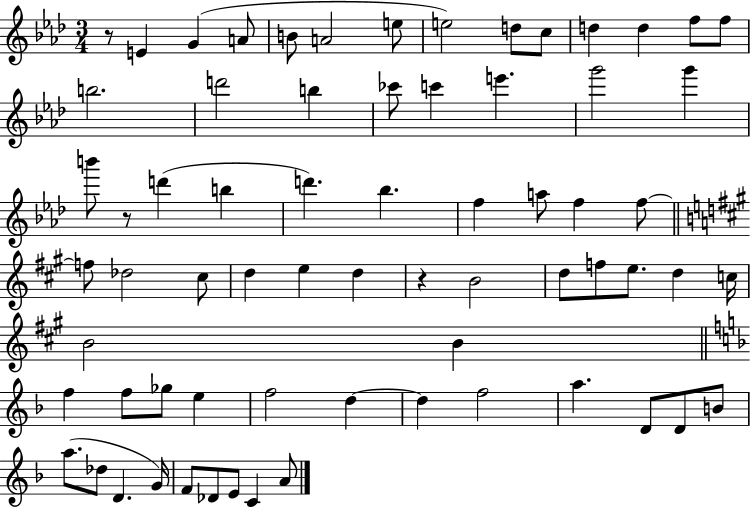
X:1
T:
M:3/4
L:1/8
K:Ab
z =E2 (G2 =A | =B =A4 =e | =e4) =d c | =d2 =d2 f f |
=b6 | =d'4 =b2 | _c' =c'2 =e'3 | g'4 g'2 |
=b' z (=d'2 =b2 | =d'3) b3 | f2 =a f2 f- ||
K:A
=f _d4 c | d2 e2 d2 | z2 B4 | d =f e3/2 d2 =c/2 |
B4 B2 ||
K:Dm
f2 f _g e2 | f4 d2- | d2 f4 | a3 D D =B |
(a3/2 _d =D3 G/2) | F _D E C2 A |]